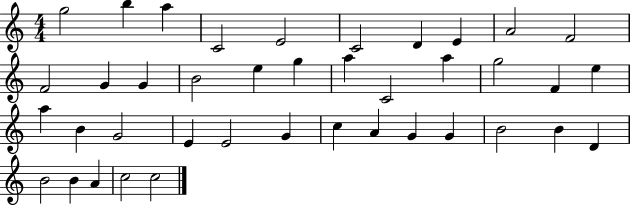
{
  \clef treble
  \numericTimeSignature
  \time 4/4
  \key c \major
  g''2 b''4 a''4 | c'2 e'2 | c'2 d'4 e'4 | a'2 f'2 | \break f'2 g'4 g'4 | b'2 e''4 g''4 | a''4 c'2 a''4 | g''2 f'4 e''4 | \break a''4 b'4 g'2 | e'4 e'2 g'4 | c''4 a'4 g'4 g'4 | b'2 b'4 d'4 | \break b'2 b'4 a'4 | c''2 c''2 | \bar "|."
}